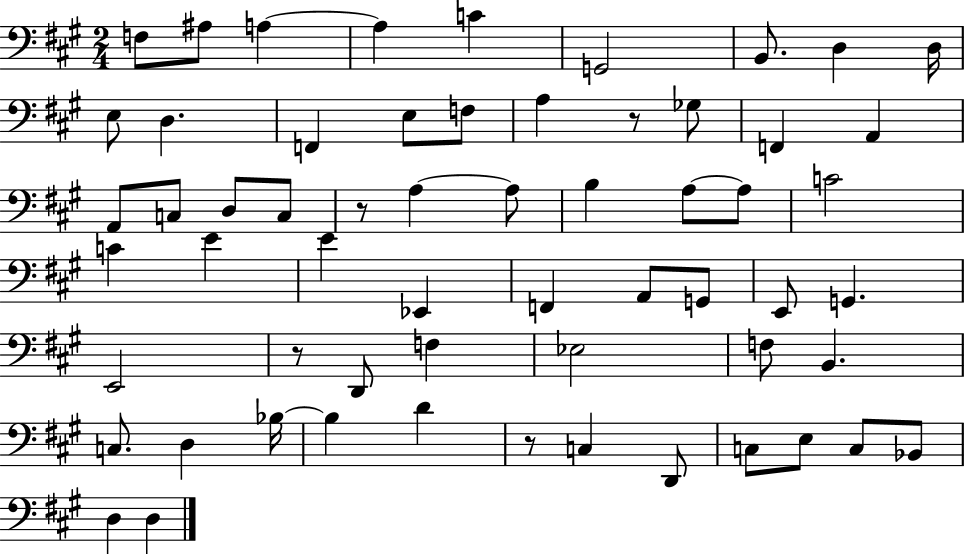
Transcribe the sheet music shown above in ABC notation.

X:1
T:
M:2/4
L:1/8
K:A clef=bass
=F, ^A, =A,2- | A,2 =C2 | =G,,4 | B,,3/2 D,2 D,/2 |
E, D,3 | =F,,2 E, =F, | A,2 z _G, | =F,,2 A,,2 |
A,, =C, D, =C, | z A,2- A, | B,2 A,- A, | =C4 |
=C2 E2 | E2 _E,,2 | =F,,2 A,, =G,, | E,, =G,,3 |
E,,4 | z D,, =F,2 | _E,4 | =F, B,,3 |
=C,3/2 D,2 _B,/2- | _B,2 D2 | z =C,2 D,, | =C, E, =C, _B,, |
D,2 D,2 |]